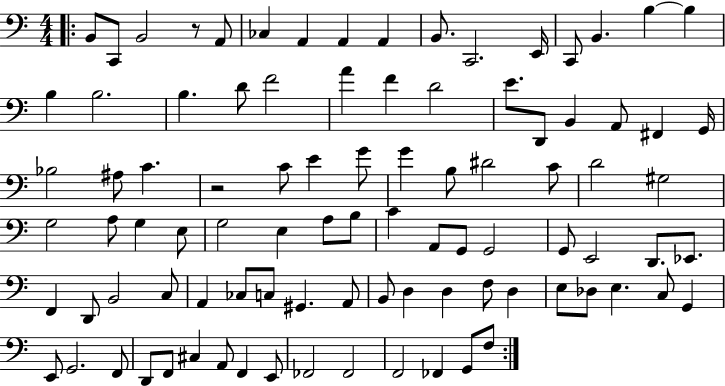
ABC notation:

X:1
T:
M:4/4
L:1/8
K:C clef=bass
|: B,, C,, B,,4 z A,, | _C,2 A,,2 A,,2 A,,2 | B,,3/2 C,,6 E,,/2 | C,, B,,3 B,2- B,2 |
B,2 B,6 | B,3 D F4 | A2 F2 D4 | E3/2 D,, B,,2 A,, ^F,,2 G,,/2 |
_B,4 ^A, C3 | z4 C E2 G | G2 B, ^D4 C | D4 ^G,4 |
G,4 A, G,2 E, | G,4 E,2 A, B, | C2 A,, G,, G,,4 | G,, E,,4 D,,3/2 _E,,3/2 |
F,,2 D,, B,,4 C, | A,,2 _C, =C, ^G,,3 A,, | B,, D,2 D,2 F, D,2 | E, _D, E,3 C, G,,2 |
E,, G,,6 F,, | D,, F,, ^C,2 A,, F,,2 E,, | _F,,4 _F,,4 | F,,4 _F,,2 G,, =F, :|